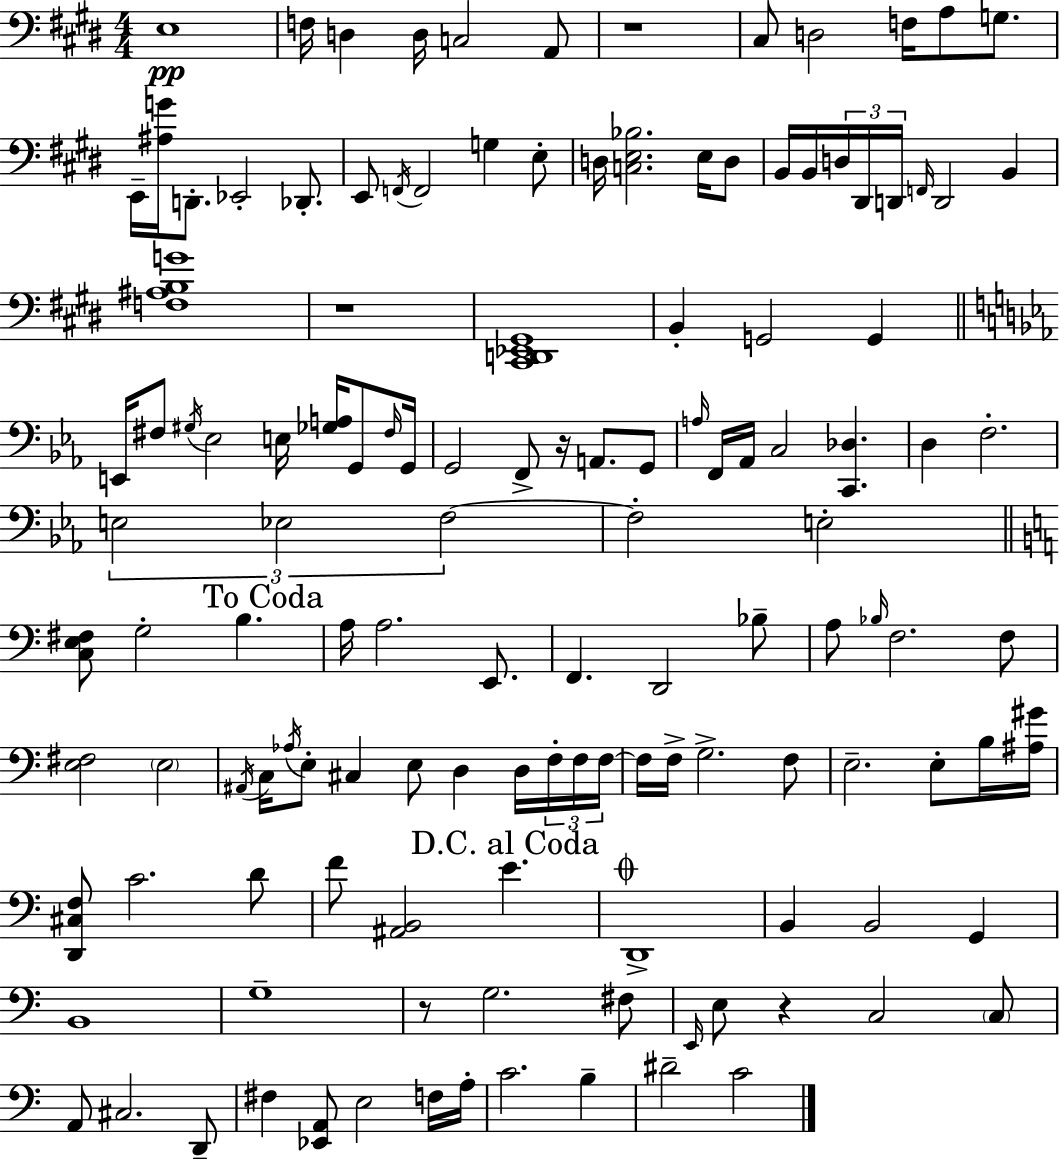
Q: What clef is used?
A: bass